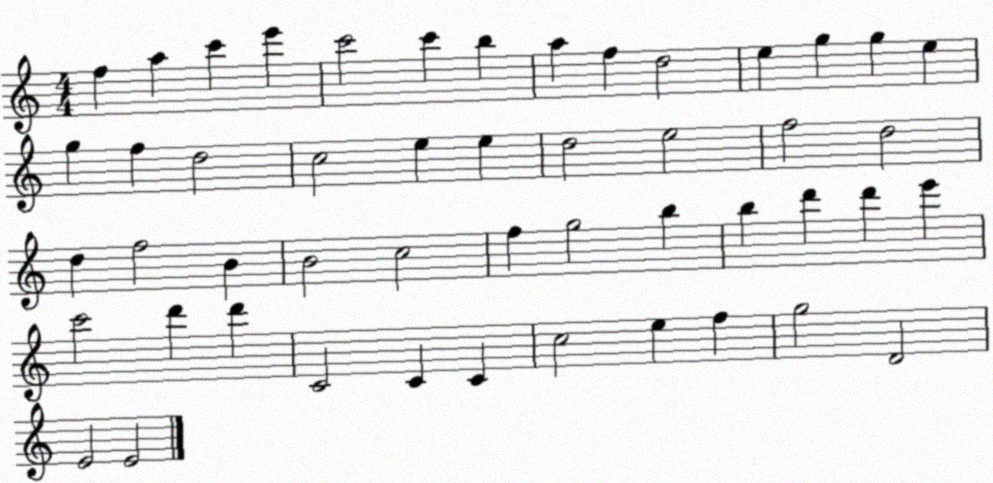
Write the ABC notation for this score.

X:1
T:
M:4/4
L:1/8
K:C
f2 a2 c'2 e'2 | c'4 c'2 b2 | a2 f2 d4 | e2 g2 g2 e2 |
g2 f2 d4 | c4 e2 e2 | d4 e4 | f4 d4 |
d2 f4 B2 | B4 c4 | f2 g4 b2 | b2 d'2 d'2 e'2 |
c'4 d'2 d'2 | C4 C2 C2 | c4 e2 f2 | g4 D4 |
E4 E4 |]